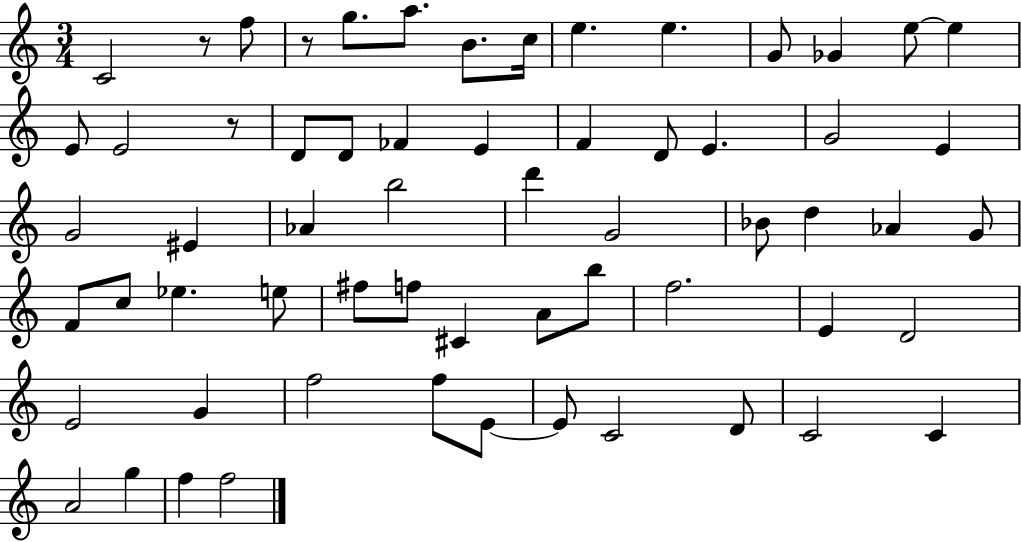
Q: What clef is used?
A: treble